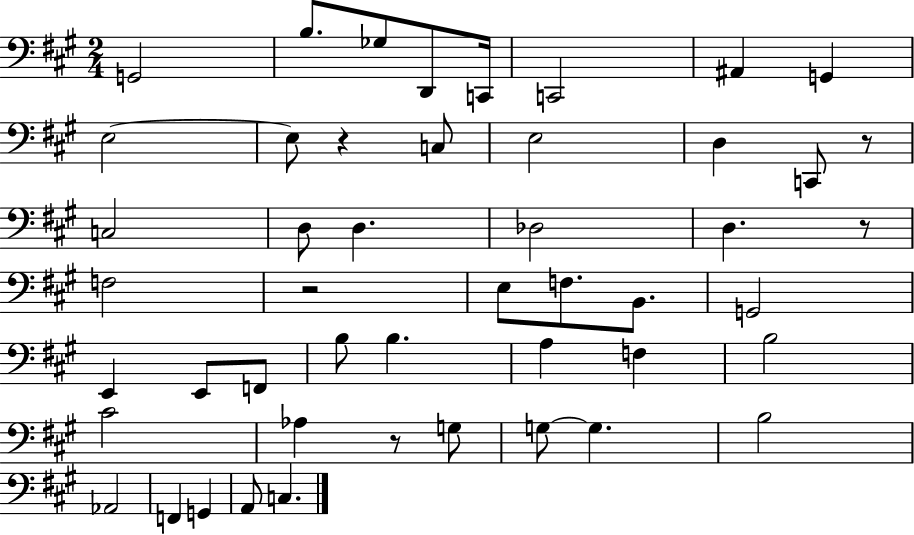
G2/h B3/e. Gb3/e D2/e C2/s C2/h A#2/q G2/q E3/h E3/e R/q C3/e E3/h D3/q C2/e R/e C3/h D3/e D3/q. Db3/h D3/q. R/e F3/h R/h E3/e F3/e. B2/e. G2/h E2/q E2/e F2/e B3/e B3/q. A3/q F3/q B3/h C#4/h Ab3/q R/e G3/e G3/e G3/q. B3/h Ab2/h F2/q G2/q A2/e C3/q.